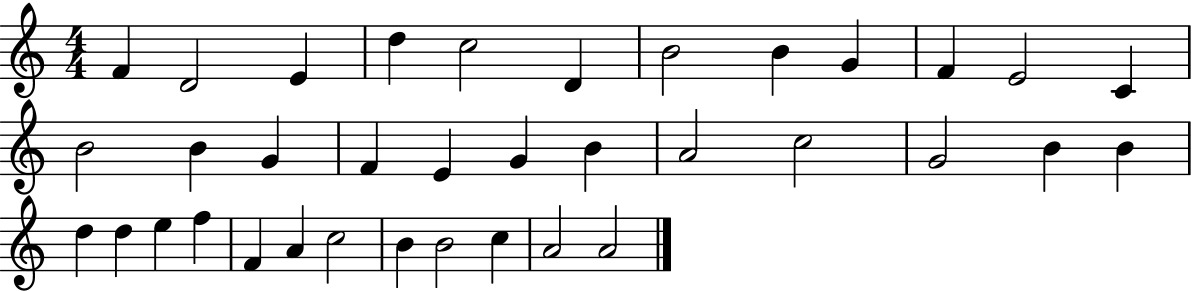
{
  \clef treble
  \numericTimeSignature
  \time 4/4
  \key c \major
  f'4 d'2 e'4 | d''4 c''2 d'4 | b'2 b'4 g'4 | f'4 e'2 c'4 | \break b'2 b'4 g'4 | f'4 e'4 g'4 b'4 | a'2 c''2 | g'2 b'4 b'4 | \break d''4 d''4 e''4 f''4 | f'4 a'4 c''2 | b'4 b'2 c''4 | a'2 a'2 | \break \bar "|."
}